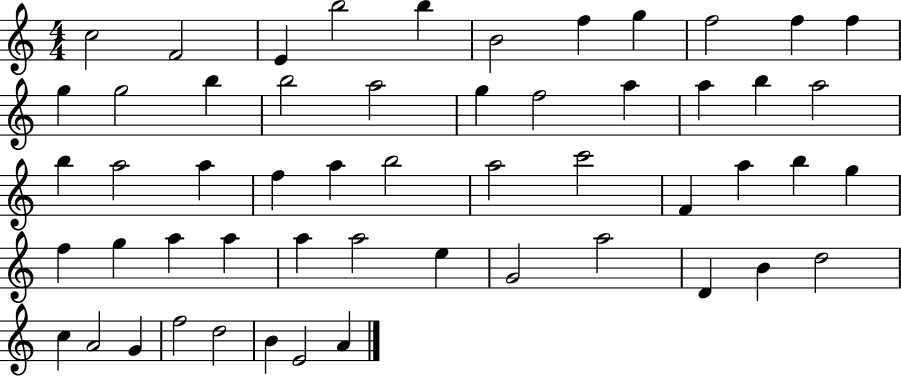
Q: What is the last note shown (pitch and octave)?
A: A4